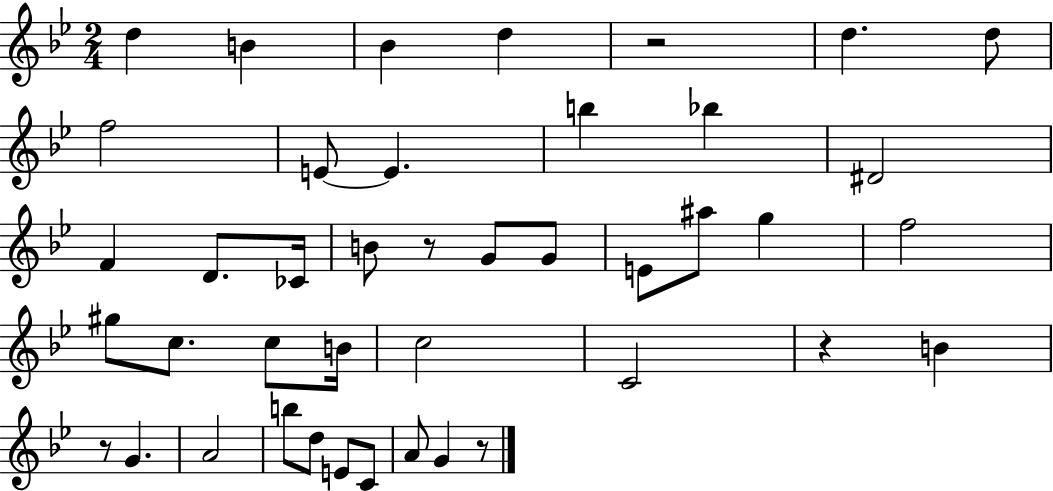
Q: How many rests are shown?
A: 5